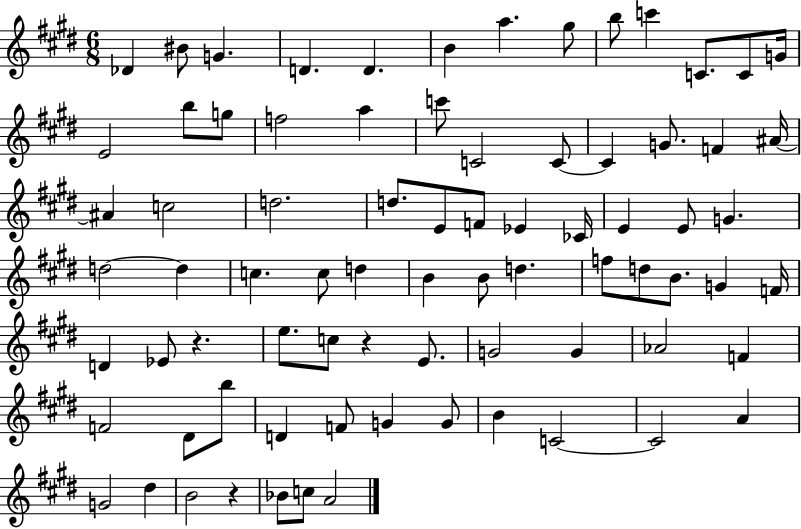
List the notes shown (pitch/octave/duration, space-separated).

Db4/q B#4/e G4/q. D4/q. D4/q. B4/q A5/q. G#5/e B5/e C6/q C4/e. C4/e G4/s E4/h B5/e G5/e F5/h A5/q C6/e C4/h C4/e C4/q G4/e. F4/q A#4/s A#4/q C5/h D5/h. D5/e. E4/e F4/e Eb4/q Cb4/s E4/q E4/e G4/q. D5/h D5/q C5/q. C5/e D5/q B4/q B4/e D5/q. F5/e D5/e B4/e. G4/q F4/s D4/q Eb4/e R/q. E5/e. C5/e R/q E4/e. G4/h G4/q Ab4/h F4/q F4/h D#4/e B5/e D4/q F4/e G4/q G4/e B4/q C4/h C4/h A4/q G4/h D#5/q B4/h R/q Bb4/e C5/e A4/h